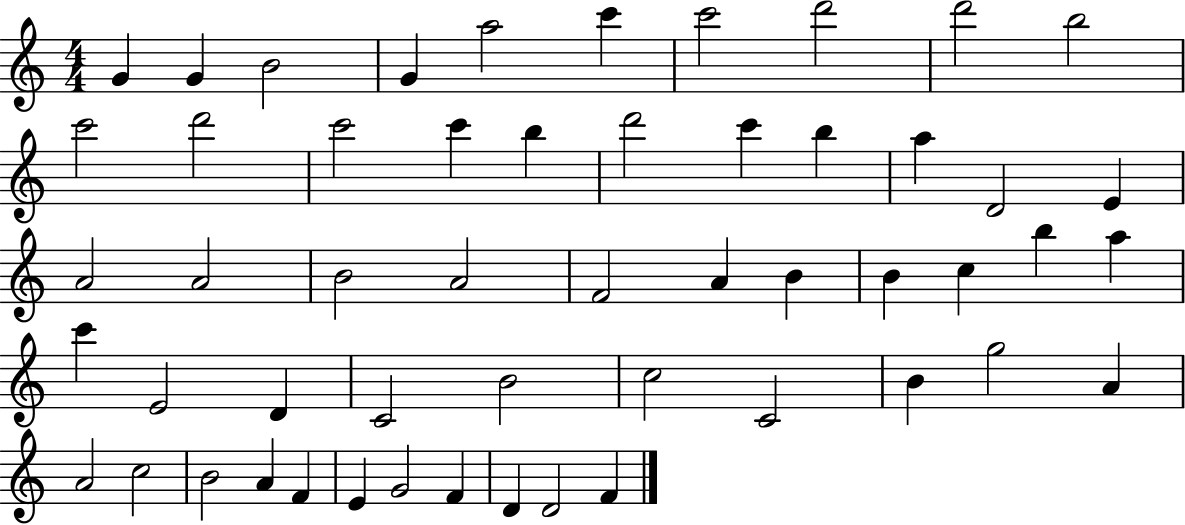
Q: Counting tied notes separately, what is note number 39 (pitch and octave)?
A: C4